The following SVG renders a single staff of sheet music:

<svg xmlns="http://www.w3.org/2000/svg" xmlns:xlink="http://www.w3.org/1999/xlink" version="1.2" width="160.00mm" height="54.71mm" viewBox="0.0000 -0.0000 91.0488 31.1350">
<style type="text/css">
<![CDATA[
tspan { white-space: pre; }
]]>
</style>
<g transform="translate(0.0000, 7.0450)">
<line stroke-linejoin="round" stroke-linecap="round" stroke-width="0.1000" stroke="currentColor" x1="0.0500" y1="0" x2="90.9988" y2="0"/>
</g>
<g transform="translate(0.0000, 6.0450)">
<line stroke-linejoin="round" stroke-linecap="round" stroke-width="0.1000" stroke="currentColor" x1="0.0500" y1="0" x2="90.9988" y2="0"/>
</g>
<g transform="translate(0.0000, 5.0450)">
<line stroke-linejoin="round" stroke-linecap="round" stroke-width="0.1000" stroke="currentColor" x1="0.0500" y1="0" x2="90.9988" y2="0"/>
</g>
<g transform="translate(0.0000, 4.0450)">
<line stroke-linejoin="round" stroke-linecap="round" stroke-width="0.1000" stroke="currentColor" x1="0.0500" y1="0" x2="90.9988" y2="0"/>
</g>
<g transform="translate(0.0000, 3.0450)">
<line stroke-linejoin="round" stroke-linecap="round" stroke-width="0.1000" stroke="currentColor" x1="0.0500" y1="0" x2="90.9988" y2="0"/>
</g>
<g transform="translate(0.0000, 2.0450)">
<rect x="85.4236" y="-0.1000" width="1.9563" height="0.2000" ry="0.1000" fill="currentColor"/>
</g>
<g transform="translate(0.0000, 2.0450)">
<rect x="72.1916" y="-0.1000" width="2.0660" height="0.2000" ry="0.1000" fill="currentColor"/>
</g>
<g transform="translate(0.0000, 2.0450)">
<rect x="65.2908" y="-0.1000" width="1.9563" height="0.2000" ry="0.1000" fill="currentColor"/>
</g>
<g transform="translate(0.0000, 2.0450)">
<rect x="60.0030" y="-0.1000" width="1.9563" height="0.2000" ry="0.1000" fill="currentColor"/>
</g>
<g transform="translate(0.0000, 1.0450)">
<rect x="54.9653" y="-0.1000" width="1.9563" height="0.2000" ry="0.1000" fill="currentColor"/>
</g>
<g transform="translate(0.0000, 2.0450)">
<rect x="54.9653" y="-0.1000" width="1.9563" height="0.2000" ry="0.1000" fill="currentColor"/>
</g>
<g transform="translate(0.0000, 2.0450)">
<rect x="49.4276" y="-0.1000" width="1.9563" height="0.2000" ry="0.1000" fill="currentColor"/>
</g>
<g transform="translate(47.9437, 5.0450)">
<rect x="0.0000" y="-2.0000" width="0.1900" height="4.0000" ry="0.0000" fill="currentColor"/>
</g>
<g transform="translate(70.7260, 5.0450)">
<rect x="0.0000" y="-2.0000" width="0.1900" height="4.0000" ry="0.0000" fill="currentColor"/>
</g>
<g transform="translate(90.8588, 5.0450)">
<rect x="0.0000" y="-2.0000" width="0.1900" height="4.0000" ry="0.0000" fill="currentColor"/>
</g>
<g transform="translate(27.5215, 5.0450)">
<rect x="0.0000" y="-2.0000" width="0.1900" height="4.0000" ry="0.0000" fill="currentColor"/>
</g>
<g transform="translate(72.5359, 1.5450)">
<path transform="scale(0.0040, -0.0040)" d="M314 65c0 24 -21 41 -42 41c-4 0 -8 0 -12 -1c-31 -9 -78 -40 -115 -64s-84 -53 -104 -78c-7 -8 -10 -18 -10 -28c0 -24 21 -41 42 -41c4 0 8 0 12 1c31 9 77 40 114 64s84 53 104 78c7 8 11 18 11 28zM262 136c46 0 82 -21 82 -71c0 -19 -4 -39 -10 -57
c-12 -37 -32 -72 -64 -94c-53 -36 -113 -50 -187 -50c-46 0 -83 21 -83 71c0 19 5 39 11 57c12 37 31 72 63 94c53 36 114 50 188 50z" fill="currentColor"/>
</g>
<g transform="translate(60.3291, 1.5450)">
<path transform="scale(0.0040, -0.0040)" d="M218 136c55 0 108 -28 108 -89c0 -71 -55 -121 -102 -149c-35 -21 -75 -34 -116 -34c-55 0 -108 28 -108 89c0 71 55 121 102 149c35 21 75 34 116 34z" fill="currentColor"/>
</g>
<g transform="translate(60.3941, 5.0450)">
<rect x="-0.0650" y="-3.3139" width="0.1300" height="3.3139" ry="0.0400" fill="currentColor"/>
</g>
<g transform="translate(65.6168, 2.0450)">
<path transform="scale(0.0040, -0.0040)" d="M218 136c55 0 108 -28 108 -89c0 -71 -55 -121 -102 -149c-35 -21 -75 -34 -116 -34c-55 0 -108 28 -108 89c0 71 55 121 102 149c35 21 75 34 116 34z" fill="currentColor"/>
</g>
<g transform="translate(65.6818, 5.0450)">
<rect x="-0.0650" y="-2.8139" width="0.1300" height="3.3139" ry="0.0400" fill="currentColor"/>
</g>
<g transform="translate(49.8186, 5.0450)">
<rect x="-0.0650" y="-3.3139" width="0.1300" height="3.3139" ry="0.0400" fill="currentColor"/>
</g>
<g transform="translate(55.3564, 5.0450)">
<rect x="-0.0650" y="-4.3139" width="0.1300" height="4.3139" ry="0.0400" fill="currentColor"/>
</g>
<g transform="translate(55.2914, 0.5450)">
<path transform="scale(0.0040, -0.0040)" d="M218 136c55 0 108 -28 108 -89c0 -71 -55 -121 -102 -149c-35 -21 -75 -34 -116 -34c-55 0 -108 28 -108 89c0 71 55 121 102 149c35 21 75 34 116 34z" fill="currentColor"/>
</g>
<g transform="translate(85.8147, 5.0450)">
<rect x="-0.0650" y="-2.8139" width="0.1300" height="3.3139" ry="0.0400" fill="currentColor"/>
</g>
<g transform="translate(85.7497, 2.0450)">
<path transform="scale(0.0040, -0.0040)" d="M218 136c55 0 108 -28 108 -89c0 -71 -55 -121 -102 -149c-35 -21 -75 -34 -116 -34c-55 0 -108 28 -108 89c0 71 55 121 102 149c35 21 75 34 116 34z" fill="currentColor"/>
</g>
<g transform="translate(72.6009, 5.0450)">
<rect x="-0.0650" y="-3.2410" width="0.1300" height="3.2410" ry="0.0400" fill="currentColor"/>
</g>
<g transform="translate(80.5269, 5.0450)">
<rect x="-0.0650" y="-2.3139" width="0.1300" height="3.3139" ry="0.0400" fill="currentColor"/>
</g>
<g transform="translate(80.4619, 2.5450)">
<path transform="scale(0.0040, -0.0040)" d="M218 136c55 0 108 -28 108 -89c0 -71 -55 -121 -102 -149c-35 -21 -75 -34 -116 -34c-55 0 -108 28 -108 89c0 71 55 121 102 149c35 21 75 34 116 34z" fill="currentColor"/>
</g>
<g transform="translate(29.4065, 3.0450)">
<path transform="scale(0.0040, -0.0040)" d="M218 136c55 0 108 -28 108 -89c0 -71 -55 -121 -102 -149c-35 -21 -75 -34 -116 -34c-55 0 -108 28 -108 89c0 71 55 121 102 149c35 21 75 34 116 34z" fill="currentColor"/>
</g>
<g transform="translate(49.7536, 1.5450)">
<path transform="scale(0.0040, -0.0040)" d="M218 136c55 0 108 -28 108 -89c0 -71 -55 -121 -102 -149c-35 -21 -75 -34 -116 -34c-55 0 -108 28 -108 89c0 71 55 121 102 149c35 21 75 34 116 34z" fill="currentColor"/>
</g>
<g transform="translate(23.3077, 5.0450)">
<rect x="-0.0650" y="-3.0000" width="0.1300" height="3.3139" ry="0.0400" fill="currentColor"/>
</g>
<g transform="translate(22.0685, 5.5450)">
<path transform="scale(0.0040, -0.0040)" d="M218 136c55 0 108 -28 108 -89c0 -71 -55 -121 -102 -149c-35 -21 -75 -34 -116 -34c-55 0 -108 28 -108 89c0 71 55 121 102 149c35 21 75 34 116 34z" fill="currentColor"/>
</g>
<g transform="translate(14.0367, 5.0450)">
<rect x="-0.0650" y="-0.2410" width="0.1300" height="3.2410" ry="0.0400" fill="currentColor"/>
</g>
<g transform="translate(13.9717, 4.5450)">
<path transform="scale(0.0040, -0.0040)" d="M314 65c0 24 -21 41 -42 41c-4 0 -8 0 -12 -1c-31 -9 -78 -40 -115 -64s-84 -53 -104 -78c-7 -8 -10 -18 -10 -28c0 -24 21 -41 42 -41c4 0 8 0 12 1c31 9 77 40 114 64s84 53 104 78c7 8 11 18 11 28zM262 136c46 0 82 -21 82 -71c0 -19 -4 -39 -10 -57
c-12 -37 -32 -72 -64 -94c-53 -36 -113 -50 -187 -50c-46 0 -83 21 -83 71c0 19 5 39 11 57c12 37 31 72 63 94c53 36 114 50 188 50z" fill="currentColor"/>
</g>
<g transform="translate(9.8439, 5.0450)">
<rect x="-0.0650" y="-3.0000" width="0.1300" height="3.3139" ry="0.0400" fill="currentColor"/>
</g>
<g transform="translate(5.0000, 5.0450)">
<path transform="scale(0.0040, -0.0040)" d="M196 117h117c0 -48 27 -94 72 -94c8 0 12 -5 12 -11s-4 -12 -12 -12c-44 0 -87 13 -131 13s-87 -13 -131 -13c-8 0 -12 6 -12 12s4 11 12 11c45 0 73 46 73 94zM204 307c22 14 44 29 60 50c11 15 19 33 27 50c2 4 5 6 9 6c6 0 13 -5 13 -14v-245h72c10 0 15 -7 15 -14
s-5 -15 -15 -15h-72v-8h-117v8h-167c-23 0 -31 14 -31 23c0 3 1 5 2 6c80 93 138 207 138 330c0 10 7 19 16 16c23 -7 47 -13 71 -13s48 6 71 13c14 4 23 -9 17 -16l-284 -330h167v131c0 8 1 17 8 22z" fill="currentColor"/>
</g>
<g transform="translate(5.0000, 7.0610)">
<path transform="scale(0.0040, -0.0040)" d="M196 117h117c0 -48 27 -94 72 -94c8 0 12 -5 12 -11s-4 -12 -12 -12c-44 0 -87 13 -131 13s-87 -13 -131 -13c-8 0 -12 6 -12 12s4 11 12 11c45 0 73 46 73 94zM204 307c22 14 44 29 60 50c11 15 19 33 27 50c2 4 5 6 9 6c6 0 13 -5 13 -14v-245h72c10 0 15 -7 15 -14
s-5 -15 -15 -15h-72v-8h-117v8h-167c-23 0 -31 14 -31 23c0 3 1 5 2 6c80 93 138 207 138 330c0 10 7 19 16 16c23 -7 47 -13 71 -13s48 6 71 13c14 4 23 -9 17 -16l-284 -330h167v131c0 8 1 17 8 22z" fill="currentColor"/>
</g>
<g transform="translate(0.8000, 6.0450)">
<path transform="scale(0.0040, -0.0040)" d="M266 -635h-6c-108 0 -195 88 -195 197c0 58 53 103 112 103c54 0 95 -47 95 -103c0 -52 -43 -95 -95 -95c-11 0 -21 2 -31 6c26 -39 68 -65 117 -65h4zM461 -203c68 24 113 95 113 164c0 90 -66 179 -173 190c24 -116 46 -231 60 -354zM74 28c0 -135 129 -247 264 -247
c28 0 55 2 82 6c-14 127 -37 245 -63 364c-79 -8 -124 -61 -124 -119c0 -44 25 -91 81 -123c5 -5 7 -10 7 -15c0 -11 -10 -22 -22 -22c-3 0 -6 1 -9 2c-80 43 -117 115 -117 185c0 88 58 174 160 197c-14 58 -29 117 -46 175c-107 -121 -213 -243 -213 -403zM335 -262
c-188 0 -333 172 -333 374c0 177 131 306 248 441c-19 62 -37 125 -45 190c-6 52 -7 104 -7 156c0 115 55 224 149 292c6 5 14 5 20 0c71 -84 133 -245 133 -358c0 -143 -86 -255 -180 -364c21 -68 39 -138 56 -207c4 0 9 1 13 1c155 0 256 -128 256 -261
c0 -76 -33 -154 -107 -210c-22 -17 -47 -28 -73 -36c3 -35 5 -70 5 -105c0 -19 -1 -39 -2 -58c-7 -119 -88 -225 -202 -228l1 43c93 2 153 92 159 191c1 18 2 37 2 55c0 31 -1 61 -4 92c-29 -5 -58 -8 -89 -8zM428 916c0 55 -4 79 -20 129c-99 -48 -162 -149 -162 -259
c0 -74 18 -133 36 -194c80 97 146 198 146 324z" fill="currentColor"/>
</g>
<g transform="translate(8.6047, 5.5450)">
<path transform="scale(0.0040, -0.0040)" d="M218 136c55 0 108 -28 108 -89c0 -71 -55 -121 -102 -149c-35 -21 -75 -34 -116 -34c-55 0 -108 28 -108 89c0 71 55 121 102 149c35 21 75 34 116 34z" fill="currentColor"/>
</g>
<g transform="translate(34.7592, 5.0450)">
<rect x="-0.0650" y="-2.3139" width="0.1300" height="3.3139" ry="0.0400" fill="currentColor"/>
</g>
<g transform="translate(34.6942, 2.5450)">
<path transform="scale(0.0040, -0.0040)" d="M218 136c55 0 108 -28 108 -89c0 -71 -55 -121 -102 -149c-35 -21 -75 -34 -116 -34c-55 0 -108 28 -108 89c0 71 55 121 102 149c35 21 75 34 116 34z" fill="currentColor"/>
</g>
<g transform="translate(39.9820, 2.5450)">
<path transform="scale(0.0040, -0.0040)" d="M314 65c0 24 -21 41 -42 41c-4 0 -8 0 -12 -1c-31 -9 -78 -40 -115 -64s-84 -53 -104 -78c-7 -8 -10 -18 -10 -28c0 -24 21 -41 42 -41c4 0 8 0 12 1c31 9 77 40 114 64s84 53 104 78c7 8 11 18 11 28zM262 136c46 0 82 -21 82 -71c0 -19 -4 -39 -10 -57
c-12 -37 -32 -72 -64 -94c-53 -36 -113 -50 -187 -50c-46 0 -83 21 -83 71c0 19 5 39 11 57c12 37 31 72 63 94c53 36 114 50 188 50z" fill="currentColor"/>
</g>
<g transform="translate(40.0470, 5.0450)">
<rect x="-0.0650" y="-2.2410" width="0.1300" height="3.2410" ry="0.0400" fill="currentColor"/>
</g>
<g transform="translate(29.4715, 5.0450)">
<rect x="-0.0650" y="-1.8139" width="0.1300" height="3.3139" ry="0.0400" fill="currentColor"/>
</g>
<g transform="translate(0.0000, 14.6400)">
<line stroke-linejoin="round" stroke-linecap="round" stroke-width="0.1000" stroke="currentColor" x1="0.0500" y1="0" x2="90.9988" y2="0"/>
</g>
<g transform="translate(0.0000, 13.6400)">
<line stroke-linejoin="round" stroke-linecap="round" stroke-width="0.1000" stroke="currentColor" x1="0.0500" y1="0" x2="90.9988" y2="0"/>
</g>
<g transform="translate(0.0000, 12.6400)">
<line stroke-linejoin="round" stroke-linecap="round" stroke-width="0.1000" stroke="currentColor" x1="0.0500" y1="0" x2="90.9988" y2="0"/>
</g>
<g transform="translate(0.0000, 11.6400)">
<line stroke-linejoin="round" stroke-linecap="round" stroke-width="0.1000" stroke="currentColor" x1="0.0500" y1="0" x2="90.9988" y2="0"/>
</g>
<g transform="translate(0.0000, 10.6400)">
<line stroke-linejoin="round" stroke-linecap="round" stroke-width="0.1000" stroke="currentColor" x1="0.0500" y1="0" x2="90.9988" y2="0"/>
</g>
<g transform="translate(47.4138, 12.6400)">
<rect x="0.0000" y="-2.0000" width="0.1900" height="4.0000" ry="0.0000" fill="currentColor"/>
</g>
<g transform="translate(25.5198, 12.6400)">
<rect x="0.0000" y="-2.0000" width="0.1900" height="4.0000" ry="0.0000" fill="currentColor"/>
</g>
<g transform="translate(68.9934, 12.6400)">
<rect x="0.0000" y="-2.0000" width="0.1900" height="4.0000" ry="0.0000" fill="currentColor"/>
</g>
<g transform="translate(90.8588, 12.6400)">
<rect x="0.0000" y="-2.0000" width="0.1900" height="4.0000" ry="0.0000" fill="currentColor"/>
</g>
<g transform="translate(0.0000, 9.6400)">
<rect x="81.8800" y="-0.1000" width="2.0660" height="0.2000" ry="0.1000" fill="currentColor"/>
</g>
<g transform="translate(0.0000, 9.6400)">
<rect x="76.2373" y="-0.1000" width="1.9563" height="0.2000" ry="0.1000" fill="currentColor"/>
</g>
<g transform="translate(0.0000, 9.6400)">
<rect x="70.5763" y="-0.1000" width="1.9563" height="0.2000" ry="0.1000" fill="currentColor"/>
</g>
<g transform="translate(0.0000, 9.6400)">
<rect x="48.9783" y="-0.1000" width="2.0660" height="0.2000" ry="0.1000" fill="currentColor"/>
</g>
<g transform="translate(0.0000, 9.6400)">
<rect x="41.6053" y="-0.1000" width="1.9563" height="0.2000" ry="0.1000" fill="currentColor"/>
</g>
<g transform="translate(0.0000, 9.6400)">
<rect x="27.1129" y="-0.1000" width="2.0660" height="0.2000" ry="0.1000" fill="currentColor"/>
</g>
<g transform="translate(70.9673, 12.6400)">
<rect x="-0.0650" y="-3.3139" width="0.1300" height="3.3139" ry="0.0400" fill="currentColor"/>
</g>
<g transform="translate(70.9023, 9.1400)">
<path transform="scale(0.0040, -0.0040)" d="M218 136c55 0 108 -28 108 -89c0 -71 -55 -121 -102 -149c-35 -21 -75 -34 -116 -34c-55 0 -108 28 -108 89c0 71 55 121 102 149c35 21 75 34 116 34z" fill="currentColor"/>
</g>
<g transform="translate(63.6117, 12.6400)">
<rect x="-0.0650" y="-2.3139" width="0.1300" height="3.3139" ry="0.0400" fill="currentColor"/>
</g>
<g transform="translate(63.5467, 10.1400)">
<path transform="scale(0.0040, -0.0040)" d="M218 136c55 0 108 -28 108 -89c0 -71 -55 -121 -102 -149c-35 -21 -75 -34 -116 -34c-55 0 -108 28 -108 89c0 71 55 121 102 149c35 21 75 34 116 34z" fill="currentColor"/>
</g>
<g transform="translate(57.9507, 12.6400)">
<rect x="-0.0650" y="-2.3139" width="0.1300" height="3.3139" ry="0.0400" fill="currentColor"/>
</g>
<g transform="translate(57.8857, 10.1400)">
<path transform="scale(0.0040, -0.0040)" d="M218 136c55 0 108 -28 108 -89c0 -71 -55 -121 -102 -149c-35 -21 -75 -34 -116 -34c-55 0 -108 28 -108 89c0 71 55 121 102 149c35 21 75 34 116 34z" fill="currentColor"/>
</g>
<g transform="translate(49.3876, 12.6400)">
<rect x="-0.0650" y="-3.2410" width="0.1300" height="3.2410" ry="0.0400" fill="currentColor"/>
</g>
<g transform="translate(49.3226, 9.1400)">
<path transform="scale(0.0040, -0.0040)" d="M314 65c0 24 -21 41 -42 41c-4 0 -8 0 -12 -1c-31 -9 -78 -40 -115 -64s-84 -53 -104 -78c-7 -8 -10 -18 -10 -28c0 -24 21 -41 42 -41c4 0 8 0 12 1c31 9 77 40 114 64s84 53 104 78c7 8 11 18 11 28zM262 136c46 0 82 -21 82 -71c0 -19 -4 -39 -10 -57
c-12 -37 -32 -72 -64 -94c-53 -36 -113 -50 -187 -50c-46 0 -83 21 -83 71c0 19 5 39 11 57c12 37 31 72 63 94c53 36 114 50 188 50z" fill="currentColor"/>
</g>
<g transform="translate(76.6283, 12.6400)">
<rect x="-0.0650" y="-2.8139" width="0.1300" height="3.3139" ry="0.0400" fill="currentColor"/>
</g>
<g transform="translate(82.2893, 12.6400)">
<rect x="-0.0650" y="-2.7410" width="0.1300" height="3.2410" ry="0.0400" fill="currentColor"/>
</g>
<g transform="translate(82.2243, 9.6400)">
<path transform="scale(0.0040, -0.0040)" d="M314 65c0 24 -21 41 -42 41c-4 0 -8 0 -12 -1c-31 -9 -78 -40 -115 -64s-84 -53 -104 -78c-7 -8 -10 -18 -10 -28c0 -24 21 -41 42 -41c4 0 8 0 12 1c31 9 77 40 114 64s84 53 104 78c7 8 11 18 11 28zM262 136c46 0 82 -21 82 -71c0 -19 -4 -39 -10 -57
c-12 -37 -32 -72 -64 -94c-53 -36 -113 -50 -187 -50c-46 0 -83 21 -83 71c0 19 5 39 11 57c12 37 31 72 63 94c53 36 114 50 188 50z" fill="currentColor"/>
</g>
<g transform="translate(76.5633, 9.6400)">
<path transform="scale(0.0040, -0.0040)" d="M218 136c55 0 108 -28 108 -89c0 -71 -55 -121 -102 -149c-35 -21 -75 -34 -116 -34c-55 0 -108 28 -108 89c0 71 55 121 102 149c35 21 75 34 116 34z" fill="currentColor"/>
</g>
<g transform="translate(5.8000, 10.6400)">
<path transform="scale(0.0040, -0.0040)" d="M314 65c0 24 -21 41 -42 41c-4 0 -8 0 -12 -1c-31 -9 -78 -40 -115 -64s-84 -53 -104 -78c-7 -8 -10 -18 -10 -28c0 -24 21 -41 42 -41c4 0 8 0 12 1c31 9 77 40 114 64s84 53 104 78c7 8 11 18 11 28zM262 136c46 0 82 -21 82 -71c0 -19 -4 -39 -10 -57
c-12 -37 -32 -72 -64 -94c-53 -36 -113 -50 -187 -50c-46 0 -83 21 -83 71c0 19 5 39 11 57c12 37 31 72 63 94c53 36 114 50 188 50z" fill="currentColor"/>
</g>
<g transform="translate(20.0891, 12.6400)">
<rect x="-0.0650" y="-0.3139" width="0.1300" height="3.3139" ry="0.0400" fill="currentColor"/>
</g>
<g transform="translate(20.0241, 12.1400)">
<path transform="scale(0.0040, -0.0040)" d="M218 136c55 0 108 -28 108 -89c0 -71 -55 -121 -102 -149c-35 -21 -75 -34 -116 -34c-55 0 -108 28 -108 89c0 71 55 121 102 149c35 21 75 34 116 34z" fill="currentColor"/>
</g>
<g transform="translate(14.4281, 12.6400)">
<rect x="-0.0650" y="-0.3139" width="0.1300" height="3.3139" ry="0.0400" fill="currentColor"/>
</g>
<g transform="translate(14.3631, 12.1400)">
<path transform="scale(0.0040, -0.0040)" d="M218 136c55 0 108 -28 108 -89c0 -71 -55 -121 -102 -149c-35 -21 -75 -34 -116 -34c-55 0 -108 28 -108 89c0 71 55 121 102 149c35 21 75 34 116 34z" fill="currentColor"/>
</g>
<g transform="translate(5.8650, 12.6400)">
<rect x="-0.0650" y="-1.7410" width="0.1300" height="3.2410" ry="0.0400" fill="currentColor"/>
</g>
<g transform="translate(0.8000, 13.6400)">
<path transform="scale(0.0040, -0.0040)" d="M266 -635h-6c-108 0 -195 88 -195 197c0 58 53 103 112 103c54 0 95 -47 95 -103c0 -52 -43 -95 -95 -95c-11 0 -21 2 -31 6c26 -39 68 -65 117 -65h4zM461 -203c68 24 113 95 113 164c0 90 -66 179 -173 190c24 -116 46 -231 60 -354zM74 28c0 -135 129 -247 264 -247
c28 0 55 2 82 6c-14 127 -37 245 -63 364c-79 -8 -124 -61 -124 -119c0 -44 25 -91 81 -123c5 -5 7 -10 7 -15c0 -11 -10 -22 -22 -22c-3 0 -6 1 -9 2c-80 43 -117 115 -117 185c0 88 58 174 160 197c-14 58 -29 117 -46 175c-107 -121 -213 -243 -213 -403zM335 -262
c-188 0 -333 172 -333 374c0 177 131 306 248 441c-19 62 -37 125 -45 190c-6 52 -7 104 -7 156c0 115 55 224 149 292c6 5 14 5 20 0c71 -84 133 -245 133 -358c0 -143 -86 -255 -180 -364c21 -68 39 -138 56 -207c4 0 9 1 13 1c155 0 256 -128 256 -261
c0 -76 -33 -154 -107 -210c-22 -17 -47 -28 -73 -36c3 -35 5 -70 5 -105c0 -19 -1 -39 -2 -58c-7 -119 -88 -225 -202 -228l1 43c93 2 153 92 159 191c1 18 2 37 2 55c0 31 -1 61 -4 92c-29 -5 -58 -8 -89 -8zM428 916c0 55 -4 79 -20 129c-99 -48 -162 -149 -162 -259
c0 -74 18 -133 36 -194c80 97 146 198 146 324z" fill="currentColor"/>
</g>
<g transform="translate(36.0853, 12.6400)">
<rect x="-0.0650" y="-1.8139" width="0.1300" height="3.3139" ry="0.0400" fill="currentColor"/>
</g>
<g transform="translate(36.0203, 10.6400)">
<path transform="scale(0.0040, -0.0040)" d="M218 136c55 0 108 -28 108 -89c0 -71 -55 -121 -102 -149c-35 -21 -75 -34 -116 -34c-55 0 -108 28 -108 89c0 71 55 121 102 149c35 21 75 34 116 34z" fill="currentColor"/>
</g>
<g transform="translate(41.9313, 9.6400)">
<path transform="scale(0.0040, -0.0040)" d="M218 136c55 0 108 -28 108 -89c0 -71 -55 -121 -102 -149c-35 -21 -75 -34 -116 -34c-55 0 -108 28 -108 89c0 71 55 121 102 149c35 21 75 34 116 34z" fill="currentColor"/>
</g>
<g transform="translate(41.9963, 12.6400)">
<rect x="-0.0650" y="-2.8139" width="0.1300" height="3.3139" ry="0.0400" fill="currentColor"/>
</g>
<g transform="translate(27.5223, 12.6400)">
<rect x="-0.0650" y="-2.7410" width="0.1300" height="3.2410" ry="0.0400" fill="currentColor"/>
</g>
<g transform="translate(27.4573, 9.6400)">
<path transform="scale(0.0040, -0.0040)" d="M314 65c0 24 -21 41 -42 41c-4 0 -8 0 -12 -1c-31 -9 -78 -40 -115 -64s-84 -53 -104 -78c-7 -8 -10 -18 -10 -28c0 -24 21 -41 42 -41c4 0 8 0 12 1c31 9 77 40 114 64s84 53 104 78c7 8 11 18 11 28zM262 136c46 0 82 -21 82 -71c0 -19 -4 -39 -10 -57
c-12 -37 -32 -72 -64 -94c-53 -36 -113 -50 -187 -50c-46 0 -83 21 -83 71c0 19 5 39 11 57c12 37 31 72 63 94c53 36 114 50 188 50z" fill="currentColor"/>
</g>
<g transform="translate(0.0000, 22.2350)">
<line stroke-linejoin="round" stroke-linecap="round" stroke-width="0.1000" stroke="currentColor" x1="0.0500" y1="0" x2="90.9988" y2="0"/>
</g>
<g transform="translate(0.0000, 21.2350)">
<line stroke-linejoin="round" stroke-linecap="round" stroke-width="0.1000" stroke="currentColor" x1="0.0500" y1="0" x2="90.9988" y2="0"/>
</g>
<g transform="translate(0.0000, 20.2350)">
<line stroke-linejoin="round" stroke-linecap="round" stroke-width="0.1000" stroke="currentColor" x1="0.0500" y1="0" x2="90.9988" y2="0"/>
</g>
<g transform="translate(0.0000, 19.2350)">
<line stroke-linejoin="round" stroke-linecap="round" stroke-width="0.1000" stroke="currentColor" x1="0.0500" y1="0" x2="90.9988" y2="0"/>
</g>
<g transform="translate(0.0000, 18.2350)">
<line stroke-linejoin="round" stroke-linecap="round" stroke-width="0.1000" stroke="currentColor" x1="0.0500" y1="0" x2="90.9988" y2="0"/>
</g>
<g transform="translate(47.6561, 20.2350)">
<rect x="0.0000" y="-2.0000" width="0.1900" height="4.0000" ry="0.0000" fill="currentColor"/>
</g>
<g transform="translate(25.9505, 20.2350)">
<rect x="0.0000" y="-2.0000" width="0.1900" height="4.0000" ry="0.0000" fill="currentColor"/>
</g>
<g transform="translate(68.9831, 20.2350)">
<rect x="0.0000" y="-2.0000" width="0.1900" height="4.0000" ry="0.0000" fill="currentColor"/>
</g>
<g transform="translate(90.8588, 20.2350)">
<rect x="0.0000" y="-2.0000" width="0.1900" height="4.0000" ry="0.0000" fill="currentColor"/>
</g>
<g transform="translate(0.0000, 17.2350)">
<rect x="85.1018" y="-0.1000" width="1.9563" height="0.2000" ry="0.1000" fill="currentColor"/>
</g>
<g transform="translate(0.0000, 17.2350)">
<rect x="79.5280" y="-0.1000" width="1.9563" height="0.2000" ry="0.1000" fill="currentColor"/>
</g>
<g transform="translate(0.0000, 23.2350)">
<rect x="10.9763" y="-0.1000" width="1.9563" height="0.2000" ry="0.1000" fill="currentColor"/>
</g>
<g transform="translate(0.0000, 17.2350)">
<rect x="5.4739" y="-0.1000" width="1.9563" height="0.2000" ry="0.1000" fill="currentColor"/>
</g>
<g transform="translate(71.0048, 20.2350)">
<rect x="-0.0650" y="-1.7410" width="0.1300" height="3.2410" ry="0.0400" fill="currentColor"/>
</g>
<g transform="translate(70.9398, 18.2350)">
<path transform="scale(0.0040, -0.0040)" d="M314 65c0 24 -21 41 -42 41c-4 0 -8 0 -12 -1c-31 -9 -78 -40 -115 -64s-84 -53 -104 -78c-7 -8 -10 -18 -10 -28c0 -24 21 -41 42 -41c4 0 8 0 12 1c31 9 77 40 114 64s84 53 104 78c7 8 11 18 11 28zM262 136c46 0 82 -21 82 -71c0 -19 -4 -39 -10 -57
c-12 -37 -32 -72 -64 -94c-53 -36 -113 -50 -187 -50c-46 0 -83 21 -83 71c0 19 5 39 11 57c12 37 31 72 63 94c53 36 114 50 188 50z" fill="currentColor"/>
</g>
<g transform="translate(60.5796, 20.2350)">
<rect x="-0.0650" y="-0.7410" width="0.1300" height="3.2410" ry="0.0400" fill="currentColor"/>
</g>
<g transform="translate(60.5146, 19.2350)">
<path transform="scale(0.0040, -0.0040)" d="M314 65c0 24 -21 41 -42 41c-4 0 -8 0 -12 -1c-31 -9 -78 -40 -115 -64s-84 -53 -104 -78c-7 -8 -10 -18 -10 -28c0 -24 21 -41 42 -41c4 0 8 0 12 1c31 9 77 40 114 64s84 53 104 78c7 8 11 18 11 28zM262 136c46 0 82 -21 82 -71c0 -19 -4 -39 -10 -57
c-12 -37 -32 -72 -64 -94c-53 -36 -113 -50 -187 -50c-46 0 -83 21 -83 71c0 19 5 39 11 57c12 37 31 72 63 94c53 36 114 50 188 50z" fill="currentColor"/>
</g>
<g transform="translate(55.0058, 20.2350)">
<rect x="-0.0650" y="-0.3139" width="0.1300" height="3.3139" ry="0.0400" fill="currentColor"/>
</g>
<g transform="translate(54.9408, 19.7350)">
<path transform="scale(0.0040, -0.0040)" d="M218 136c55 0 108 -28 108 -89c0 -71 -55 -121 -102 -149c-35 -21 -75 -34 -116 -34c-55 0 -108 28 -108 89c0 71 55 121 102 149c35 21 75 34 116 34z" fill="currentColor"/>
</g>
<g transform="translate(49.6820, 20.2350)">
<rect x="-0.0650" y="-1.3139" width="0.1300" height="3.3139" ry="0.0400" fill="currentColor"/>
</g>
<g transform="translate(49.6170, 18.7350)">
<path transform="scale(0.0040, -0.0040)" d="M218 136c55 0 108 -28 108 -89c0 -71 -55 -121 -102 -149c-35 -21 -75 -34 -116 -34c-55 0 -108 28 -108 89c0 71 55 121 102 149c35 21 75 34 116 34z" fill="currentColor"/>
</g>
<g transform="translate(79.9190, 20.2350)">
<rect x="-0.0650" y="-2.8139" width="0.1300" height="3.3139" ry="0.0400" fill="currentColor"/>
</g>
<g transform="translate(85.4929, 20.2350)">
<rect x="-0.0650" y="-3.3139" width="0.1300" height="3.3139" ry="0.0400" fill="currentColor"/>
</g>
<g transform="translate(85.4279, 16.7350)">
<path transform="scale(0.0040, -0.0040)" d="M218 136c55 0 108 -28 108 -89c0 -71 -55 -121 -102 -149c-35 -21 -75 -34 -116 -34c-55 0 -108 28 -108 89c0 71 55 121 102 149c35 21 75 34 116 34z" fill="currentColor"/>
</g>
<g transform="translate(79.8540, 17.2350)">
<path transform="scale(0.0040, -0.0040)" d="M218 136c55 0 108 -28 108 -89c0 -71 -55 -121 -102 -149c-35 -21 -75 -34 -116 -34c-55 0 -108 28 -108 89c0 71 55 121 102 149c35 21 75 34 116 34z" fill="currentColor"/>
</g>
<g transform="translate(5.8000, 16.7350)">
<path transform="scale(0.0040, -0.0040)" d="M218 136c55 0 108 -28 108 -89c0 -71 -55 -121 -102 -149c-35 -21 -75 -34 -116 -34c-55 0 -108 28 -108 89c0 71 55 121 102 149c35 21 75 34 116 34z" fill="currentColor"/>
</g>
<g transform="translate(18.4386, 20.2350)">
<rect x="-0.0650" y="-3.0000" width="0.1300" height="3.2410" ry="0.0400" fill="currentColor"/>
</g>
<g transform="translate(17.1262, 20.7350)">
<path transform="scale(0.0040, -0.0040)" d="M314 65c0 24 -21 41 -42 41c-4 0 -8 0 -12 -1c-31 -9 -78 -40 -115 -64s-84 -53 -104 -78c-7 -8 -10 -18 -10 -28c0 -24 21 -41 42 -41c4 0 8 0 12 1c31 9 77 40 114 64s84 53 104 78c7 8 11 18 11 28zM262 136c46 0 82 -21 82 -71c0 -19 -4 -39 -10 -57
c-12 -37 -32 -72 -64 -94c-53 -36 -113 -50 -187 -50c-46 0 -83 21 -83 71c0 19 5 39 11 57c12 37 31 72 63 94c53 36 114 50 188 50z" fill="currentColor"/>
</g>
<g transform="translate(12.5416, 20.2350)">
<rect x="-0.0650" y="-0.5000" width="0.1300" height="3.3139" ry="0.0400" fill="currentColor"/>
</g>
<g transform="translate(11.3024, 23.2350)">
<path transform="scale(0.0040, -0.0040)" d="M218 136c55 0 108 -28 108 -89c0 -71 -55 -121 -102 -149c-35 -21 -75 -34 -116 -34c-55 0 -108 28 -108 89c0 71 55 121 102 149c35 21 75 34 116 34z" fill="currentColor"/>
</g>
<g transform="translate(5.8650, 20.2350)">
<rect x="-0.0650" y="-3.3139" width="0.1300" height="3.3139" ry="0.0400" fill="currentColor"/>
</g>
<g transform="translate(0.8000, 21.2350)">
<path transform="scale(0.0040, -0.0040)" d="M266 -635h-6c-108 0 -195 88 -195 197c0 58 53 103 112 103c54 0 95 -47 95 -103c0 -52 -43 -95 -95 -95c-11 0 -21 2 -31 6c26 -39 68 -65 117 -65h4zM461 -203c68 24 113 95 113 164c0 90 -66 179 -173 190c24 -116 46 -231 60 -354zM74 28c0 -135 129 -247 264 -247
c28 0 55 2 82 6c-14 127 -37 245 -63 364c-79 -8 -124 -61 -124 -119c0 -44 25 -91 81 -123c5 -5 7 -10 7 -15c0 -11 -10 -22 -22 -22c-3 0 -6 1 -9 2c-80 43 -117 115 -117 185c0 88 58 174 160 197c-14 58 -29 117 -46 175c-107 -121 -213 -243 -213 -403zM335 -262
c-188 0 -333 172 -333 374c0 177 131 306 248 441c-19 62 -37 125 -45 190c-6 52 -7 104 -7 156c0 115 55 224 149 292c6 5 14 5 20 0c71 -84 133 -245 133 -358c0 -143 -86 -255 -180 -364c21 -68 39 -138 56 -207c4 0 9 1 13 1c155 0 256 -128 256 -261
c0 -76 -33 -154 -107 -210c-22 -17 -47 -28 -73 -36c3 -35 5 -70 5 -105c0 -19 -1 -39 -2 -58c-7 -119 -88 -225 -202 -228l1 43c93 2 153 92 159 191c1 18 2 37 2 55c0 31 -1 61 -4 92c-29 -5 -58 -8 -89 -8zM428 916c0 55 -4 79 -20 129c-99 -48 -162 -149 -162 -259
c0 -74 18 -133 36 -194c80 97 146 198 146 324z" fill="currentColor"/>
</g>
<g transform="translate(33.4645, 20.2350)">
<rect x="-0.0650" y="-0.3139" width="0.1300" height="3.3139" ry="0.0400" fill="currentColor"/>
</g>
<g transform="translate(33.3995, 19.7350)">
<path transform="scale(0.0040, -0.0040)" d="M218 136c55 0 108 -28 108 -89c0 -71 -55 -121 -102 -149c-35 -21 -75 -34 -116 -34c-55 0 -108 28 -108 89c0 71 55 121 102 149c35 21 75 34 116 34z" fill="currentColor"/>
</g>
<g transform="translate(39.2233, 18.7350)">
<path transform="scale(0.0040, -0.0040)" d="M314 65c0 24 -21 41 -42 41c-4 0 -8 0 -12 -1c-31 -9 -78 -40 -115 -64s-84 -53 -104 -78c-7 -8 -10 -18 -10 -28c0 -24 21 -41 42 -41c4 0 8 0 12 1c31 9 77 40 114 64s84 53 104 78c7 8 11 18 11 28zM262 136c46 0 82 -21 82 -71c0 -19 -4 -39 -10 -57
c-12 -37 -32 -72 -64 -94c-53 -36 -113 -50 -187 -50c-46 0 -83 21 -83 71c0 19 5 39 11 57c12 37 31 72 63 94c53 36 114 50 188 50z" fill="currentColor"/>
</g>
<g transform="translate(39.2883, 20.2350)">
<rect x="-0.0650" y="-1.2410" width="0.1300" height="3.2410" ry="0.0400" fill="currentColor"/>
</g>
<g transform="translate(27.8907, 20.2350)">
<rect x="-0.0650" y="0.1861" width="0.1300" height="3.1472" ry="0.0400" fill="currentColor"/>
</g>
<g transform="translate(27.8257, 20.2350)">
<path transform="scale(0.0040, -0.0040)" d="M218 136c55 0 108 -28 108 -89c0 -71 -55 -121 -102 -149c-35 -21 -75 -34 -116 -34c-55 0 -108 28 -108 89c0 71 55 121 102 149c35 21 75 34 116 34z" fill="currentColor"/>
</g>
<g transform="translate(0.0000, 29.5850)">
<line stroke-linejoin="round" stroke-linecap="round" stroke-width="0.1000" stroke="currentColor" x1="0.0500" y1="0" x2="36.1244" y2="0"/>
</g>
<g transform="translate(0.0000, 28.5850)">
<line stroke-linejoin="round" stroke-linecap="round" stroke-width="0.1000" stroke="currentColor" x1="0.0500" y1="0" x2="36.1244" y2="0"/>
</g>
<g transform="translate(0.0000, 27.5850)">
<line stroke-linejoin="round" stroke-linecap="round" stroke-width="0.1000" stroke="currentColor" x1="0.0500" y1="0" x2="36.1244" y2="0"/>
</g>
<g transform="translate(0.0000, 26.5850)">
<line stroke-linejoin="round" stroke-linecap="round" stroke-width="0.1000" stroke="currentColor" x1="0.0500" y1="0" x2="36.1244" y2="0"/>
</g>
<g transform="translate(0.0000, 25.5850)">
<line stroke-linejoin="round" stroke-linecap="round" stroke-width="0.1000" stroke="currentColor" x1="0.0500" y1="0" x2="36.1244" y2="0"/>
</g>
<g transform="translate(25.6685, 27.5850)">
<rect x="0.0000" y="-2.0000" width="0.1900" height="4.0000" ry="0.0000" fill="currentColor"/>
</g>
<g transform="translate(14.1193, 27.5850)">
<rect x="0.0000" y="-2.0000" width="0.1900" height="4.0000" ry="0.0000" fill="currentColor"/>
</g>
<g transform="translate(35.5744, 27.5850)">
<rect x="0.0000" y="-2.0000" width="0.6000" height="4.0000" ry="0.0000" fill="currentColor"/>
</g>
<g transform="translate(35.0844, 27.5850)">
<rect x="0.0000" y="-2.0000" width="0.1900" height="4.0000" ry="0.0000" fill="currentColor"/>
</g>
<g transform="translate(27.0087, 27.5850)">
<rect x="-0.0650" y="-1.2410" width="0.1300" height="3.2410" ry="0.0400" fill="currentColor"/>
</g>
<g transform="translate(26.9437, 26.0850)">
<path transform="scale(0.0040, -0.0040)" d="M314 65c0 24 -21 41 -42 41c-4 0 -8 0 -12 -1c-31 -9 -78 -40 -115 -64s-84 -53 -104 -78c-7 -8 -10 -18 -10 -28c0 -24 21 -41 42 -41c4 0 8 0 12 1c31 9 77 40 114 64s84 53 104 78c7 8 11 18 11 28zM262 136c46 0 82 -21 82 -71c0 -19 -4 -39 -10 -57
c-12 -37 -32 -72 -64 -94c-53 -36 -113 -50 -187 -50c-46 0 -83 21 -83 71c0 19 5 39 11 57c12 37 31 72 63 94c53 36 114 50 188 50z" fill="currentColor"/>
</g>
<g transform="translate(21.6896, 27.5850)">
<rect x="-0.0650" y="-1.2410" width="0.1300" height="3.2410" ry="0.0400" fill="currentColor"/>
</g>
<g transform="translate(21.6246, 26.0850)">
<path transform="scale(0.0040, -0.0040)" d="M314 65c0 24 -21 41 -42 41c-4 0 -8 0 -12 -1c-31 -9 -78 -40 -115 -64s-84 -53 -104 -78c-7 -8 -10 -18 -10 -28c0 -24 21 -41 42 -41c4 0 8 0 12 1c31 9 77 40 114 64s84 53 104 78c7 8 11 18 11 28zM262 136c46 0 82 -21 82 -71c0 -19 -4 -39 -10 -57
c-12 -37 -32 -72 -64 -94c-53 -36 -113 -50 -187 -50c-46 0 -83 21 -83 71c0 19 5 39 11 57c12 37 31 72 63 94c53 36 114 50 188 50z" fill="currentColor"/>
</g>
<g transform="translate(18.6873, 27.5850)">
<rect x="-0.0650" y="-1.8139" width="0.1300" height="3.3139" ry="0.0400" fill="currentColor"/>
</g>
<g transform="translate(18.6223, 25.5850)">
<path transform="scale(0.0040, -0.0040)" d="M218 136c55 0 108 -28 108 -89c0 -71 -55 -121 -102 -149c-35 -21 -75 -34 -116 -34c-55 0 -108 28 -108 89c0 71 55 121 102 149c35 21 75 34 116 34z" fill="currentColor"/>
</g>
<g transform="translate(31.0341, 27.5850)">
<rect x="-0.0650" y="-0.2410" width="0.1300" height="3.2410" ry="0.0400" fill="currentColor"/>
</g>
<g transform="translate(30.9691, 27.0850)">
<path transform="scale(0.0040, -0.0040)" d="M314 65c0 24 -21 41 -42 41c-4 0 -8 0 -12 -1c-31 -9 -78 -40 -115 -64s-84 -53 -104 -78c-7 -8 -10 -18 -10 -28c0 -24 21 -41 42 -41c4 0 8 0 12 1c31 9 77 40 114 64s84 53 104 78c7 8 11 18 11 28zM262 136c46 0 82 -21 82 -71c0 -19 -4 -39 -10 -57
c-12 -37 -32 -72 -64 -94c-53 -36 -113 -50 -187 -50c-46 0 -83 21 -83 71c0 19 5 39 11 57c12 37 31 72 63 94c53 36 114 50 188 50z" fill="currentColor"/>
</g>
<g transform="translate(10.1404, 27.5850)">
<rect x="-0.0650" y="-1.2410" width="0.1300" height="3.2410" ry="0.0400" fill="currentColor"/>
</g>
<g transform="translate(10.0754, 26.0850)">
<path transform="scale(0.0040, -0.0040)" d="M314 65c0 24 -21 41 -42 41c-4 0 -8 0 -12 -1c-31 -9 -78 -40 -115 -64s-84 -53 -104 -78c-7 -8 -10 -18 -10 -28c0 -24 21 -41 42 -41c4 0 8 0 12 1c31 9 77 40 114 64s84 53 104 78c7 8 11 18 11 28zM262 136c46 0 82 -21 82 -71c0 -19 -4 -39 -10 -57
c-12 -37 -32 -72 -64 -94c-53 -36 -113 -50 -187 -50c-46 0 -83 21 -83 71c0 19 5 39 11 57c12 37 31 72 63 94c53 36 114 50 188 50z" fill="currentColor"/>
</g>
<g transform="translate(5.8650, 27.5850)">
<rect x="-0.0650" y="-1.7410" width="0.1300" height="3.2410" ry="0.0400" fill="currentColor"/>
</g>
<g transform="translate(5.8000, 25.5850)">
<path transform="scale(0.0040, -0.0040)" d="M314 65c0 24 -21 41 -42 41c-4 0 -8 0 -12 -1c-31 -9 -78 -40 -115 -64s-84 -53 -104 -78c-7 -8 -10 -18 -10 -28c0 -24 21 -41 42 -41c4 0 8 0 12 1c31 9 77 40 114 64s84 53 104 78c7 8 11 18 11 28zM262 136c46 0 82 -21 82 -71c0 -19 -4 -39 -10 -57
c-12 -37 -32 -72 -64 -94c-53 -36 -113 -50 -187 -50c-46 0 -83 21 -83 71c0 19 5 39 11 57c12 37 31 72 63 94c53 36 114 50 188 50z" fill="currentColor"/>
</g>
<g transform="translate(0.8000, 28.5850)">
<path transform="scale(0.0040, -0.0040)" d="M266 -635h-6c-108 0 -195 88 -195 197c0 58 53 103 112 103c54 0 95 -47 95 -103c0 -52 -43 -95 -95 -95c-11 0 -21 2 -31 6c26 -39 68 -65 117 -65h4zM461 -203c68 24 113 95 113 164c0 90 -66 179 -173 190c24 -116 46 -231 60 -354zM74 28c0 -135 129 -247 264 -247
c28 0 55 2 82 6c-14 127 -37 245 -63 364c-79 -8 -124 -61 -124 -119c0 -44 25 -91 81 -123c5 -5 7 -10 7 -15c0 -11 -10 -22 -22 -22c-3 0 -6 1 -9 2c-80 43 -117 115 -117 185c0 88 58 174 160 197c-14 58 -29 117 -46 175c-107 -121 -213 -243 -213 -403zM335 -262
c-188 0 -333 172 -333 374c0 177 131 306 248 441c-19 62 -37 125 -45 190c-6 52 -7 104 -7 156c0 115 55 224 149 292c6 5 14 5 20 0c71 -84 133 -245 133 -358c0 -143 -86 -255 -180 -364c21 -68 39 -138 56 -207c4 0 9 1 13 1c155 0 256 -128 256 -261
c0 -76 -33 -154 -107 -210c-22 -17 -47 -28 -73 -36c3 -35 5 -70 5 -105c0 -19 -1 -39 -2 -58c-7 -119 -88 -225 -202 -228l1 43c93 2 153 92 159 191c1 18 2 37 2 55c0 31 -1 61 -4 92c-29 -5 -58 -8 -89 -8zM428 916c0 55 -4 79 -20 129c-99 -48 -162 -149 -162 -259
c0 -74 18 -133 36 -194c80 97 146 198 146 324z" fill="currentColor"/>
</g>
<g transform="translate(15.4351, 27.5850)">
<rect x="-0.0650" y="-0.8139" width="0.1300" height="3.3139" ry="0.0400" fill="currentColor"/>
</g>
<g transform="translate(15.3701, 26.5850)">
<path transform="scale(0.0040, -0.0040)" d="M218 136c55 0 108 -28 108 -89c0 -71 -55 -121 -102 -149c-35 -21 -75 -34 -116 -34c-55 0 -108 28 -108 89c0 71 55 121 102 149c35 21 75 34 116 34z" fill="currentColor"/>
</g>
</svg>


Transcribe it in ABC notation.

X:1
T:
M:4/4
L:1/8
K:C
A2 c4 A2 | f2 g2 g4 | b2 d'2 b2 a2 | b4 g2 a2 |
f4 c2 c2 | a4 f2 a2 | b4 g2 g2 | b2 a2 a4 |
b2 C2 A4 | B2 c2 e4 | e2 c2 d4 | f4 a2 b2 |
f4 e4 | d2 f2 e4 | e4 c4 |]